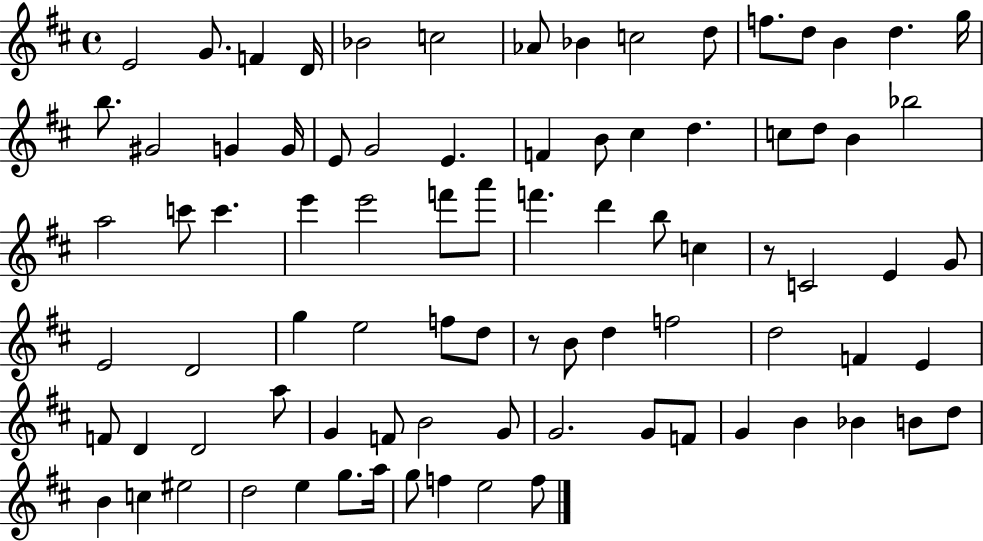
E4/h G4/e. F4/q D4/s Bb4/h C5/h Ab4/e Bb4/q C5/h D5/e F5/e. D5/e B4/q D5/q. G5/s B5/e. G#4/h G4/q G4/s E4/e G4/h E4/q. F4/q B4/e C#5/q D5/q. C5/e D5/e B4/q Bb5/h A5/h C6/e C6/q. E6/q E6/h F6/e A6/e F6/q. D6/q B5/e C5/q R/e C4/h E4/q G4/e E4/h D4/h G5/q E5/h F5/e D5/e R/e B4/e D5/q F5/h D5/h F4/q E4/q F4/e D4/q D4/h A5/e G4/q F4/e B4/h G4/e G4/h. G4/e F4/e G4/q B4/q Bb4/q B4/e D5/e B4/q C5/q E#5/h D5/h E5/q G5/e. A5/s G5/e F5/q E5/h F5/e